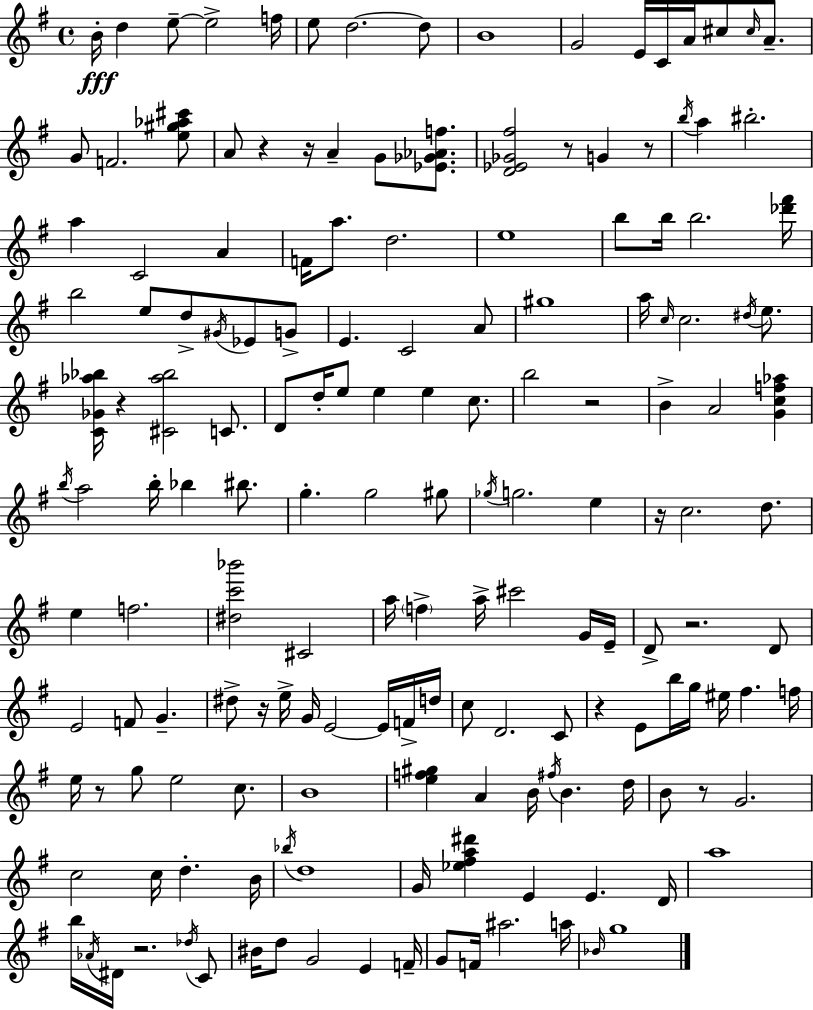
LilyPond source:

{
  \clef treble
  \time 4/4
  \defaultTimeSignature
  \key e \minor
  b'16-.\fff d''4 e''8--~ e''2-> f''16 | e''8 d''2.~ d''8 | b'1 | g'2 e'16 c'16 a'16 cis''8 \grace { cis''16 } a'8.-- | \break g'8 f'2. <e'' gis'' aes'' cis'''>8 | a'8 r4 r16 a'4-- g'8 <ees' ges' aes' f''>8. | <d' ees' ges' fis''>2 r8 g'4 r8 | \acciaccatura { b''16 } a''4 bis''2.-. | \break a''4 c'2 a'4 | f'16 a''8. d''2. | e''1 | b''8 b''16 b''2. <des''' fis'''>16 | \break b''2 e''8 d''8-> \acciaccatura { gis'16 } ees'8 g'8-> | e'4. c'2 a'8 | gis''1 | a''16 \grace { c''16 } c''2. \acciaccatura { dis''16 } e''8. | \break <c' ges' aes'' bes''>16 r4 <cis' aes'' bes''>2 c'8. | d'8 d''16-. e''8 e''4 e''4 c''8. | b''2 r2 | b'4-> a'2 <g' c'' f'' aes''>4 | \break \acciaccatura { b''16 } a''2 b''16-. bes''4 bis''8. | g''4.-. g''2 gis''8 | \acciaccatura { ges''16 } g''2. e''4 | r16 c''2. d''8. | \break e''4 f''2. | <dis'' c''' bes'''>2 cis'2 | a''16 \parenthesize f''4-> a''16-> cis'''2 g'16 e'16-- | d'8-> r2. d'8 | \break e'2 f'8 g'4.-- | dis''8-> r16 e''16-> g'16 e'2~ e'16 f'16-> d''16 | c''8 d'2. c'8 | r4 e'8 b''16 g''16 eis''16 fis''4. f''16 | \break e''16 r8 g''8 e''2 c''8. | b'1 | <e'' f'' gis''>4 a'4 b'16 \acciaccatura { fis''16 } b'4. d''16 | b'8 r8 g'2. | \break c''2 c''16 d''4.-. b'16 | \acciaccatura { bes''16 } d''1 | g'16 <ees'' fis'' a'' dis'''>4 e'4 e'4. d'16 | a''1 | \break b''16 \acciaccatura { aes'16 } dis'16 r2. \acciaccatura { des''16 } c'8 | bis'16 d''8 g'2 e'4 f'16-- | g'8 f'16 ais''2. a''16 | \grace { bes'16 } g''1 | \break \bar "|."
}